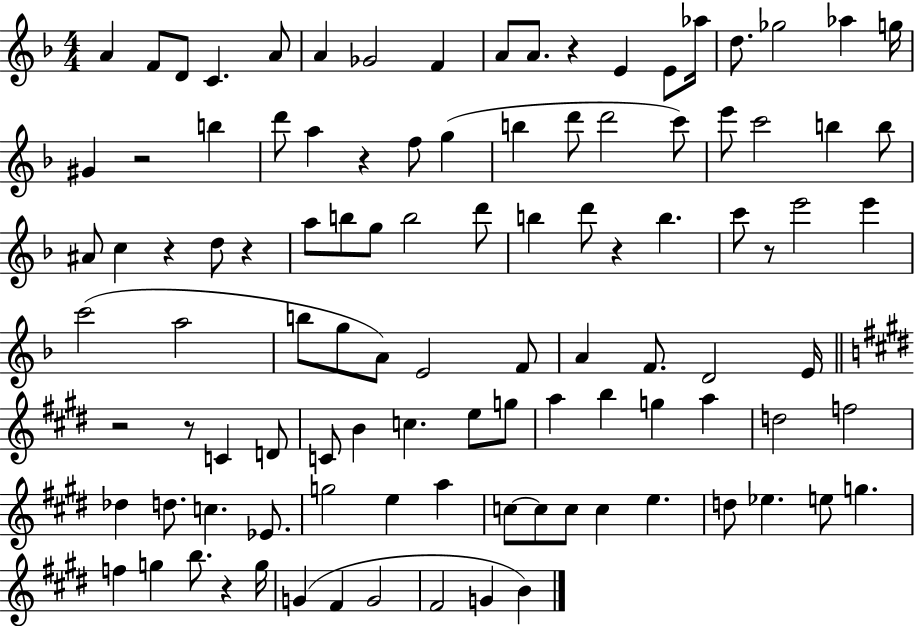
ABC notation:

X:1
T:
M:4/4
L:1/8
K:F
A2 F D C3 A | A2 _G4 F2 | A A3/2 z2 E2 E _a/2 | d3/2 _g4 _a2 =g/2 |
^G2 z4 =b2 | d' a2 z2 f (g2 | =b2 d' d'4 c') | e' c'4 =b2 =b |
^A c2 z2 d z2 | a =b g =b4 d' | =b2 d' z2 =b3 | c' z e'4 e'2 |
(c'4 a4 | =b g A) E4 F | A2 F3/2 D4 E/2 ||
K:E
z4 z =C2 =D | =C B2 =c3 e =g | a2 b2 =g2 a2 | =d4 =f4 |
_d2 =d3/2 =c3 _E3/2 | =g4 e2 a2 | =c- =c =c =c2 e3 | =d _e3 =e =g3 |
=f2 =g2 b3/2 z2 =g/2 | (=G2 F2 =G4 | F4 =G2 B2) |]